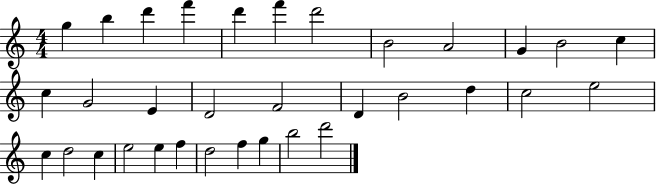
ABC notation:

X:1
T:
M:4/4
L:1/8
K:C
g2 b2 d'2 f'2 | d'2 f'2 d'4 | B4 A4 | G2 B4 c2 |
c2 G4 E2 | D4 F4 | D2 B4 d2 | c4 e4 |
c2 d4 c2 | e4 e2 f2 | d4 f2 g2 | b4 d'4 |]